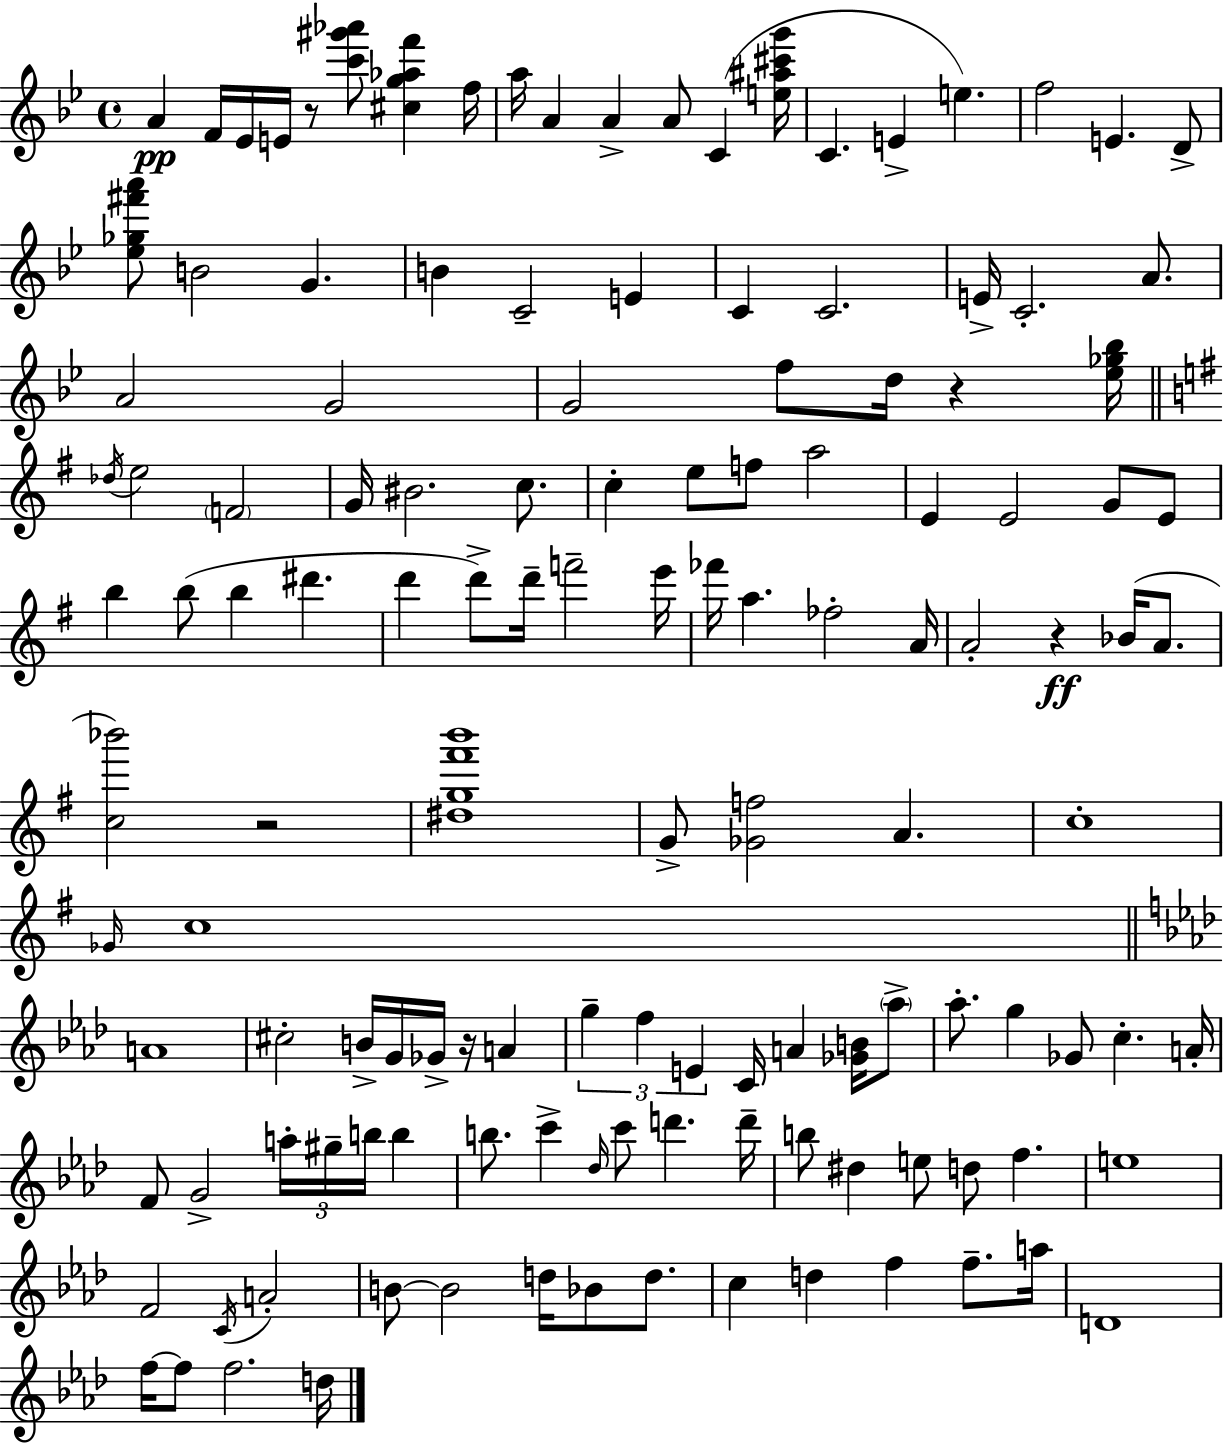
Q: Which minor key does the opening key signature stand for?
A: G minor